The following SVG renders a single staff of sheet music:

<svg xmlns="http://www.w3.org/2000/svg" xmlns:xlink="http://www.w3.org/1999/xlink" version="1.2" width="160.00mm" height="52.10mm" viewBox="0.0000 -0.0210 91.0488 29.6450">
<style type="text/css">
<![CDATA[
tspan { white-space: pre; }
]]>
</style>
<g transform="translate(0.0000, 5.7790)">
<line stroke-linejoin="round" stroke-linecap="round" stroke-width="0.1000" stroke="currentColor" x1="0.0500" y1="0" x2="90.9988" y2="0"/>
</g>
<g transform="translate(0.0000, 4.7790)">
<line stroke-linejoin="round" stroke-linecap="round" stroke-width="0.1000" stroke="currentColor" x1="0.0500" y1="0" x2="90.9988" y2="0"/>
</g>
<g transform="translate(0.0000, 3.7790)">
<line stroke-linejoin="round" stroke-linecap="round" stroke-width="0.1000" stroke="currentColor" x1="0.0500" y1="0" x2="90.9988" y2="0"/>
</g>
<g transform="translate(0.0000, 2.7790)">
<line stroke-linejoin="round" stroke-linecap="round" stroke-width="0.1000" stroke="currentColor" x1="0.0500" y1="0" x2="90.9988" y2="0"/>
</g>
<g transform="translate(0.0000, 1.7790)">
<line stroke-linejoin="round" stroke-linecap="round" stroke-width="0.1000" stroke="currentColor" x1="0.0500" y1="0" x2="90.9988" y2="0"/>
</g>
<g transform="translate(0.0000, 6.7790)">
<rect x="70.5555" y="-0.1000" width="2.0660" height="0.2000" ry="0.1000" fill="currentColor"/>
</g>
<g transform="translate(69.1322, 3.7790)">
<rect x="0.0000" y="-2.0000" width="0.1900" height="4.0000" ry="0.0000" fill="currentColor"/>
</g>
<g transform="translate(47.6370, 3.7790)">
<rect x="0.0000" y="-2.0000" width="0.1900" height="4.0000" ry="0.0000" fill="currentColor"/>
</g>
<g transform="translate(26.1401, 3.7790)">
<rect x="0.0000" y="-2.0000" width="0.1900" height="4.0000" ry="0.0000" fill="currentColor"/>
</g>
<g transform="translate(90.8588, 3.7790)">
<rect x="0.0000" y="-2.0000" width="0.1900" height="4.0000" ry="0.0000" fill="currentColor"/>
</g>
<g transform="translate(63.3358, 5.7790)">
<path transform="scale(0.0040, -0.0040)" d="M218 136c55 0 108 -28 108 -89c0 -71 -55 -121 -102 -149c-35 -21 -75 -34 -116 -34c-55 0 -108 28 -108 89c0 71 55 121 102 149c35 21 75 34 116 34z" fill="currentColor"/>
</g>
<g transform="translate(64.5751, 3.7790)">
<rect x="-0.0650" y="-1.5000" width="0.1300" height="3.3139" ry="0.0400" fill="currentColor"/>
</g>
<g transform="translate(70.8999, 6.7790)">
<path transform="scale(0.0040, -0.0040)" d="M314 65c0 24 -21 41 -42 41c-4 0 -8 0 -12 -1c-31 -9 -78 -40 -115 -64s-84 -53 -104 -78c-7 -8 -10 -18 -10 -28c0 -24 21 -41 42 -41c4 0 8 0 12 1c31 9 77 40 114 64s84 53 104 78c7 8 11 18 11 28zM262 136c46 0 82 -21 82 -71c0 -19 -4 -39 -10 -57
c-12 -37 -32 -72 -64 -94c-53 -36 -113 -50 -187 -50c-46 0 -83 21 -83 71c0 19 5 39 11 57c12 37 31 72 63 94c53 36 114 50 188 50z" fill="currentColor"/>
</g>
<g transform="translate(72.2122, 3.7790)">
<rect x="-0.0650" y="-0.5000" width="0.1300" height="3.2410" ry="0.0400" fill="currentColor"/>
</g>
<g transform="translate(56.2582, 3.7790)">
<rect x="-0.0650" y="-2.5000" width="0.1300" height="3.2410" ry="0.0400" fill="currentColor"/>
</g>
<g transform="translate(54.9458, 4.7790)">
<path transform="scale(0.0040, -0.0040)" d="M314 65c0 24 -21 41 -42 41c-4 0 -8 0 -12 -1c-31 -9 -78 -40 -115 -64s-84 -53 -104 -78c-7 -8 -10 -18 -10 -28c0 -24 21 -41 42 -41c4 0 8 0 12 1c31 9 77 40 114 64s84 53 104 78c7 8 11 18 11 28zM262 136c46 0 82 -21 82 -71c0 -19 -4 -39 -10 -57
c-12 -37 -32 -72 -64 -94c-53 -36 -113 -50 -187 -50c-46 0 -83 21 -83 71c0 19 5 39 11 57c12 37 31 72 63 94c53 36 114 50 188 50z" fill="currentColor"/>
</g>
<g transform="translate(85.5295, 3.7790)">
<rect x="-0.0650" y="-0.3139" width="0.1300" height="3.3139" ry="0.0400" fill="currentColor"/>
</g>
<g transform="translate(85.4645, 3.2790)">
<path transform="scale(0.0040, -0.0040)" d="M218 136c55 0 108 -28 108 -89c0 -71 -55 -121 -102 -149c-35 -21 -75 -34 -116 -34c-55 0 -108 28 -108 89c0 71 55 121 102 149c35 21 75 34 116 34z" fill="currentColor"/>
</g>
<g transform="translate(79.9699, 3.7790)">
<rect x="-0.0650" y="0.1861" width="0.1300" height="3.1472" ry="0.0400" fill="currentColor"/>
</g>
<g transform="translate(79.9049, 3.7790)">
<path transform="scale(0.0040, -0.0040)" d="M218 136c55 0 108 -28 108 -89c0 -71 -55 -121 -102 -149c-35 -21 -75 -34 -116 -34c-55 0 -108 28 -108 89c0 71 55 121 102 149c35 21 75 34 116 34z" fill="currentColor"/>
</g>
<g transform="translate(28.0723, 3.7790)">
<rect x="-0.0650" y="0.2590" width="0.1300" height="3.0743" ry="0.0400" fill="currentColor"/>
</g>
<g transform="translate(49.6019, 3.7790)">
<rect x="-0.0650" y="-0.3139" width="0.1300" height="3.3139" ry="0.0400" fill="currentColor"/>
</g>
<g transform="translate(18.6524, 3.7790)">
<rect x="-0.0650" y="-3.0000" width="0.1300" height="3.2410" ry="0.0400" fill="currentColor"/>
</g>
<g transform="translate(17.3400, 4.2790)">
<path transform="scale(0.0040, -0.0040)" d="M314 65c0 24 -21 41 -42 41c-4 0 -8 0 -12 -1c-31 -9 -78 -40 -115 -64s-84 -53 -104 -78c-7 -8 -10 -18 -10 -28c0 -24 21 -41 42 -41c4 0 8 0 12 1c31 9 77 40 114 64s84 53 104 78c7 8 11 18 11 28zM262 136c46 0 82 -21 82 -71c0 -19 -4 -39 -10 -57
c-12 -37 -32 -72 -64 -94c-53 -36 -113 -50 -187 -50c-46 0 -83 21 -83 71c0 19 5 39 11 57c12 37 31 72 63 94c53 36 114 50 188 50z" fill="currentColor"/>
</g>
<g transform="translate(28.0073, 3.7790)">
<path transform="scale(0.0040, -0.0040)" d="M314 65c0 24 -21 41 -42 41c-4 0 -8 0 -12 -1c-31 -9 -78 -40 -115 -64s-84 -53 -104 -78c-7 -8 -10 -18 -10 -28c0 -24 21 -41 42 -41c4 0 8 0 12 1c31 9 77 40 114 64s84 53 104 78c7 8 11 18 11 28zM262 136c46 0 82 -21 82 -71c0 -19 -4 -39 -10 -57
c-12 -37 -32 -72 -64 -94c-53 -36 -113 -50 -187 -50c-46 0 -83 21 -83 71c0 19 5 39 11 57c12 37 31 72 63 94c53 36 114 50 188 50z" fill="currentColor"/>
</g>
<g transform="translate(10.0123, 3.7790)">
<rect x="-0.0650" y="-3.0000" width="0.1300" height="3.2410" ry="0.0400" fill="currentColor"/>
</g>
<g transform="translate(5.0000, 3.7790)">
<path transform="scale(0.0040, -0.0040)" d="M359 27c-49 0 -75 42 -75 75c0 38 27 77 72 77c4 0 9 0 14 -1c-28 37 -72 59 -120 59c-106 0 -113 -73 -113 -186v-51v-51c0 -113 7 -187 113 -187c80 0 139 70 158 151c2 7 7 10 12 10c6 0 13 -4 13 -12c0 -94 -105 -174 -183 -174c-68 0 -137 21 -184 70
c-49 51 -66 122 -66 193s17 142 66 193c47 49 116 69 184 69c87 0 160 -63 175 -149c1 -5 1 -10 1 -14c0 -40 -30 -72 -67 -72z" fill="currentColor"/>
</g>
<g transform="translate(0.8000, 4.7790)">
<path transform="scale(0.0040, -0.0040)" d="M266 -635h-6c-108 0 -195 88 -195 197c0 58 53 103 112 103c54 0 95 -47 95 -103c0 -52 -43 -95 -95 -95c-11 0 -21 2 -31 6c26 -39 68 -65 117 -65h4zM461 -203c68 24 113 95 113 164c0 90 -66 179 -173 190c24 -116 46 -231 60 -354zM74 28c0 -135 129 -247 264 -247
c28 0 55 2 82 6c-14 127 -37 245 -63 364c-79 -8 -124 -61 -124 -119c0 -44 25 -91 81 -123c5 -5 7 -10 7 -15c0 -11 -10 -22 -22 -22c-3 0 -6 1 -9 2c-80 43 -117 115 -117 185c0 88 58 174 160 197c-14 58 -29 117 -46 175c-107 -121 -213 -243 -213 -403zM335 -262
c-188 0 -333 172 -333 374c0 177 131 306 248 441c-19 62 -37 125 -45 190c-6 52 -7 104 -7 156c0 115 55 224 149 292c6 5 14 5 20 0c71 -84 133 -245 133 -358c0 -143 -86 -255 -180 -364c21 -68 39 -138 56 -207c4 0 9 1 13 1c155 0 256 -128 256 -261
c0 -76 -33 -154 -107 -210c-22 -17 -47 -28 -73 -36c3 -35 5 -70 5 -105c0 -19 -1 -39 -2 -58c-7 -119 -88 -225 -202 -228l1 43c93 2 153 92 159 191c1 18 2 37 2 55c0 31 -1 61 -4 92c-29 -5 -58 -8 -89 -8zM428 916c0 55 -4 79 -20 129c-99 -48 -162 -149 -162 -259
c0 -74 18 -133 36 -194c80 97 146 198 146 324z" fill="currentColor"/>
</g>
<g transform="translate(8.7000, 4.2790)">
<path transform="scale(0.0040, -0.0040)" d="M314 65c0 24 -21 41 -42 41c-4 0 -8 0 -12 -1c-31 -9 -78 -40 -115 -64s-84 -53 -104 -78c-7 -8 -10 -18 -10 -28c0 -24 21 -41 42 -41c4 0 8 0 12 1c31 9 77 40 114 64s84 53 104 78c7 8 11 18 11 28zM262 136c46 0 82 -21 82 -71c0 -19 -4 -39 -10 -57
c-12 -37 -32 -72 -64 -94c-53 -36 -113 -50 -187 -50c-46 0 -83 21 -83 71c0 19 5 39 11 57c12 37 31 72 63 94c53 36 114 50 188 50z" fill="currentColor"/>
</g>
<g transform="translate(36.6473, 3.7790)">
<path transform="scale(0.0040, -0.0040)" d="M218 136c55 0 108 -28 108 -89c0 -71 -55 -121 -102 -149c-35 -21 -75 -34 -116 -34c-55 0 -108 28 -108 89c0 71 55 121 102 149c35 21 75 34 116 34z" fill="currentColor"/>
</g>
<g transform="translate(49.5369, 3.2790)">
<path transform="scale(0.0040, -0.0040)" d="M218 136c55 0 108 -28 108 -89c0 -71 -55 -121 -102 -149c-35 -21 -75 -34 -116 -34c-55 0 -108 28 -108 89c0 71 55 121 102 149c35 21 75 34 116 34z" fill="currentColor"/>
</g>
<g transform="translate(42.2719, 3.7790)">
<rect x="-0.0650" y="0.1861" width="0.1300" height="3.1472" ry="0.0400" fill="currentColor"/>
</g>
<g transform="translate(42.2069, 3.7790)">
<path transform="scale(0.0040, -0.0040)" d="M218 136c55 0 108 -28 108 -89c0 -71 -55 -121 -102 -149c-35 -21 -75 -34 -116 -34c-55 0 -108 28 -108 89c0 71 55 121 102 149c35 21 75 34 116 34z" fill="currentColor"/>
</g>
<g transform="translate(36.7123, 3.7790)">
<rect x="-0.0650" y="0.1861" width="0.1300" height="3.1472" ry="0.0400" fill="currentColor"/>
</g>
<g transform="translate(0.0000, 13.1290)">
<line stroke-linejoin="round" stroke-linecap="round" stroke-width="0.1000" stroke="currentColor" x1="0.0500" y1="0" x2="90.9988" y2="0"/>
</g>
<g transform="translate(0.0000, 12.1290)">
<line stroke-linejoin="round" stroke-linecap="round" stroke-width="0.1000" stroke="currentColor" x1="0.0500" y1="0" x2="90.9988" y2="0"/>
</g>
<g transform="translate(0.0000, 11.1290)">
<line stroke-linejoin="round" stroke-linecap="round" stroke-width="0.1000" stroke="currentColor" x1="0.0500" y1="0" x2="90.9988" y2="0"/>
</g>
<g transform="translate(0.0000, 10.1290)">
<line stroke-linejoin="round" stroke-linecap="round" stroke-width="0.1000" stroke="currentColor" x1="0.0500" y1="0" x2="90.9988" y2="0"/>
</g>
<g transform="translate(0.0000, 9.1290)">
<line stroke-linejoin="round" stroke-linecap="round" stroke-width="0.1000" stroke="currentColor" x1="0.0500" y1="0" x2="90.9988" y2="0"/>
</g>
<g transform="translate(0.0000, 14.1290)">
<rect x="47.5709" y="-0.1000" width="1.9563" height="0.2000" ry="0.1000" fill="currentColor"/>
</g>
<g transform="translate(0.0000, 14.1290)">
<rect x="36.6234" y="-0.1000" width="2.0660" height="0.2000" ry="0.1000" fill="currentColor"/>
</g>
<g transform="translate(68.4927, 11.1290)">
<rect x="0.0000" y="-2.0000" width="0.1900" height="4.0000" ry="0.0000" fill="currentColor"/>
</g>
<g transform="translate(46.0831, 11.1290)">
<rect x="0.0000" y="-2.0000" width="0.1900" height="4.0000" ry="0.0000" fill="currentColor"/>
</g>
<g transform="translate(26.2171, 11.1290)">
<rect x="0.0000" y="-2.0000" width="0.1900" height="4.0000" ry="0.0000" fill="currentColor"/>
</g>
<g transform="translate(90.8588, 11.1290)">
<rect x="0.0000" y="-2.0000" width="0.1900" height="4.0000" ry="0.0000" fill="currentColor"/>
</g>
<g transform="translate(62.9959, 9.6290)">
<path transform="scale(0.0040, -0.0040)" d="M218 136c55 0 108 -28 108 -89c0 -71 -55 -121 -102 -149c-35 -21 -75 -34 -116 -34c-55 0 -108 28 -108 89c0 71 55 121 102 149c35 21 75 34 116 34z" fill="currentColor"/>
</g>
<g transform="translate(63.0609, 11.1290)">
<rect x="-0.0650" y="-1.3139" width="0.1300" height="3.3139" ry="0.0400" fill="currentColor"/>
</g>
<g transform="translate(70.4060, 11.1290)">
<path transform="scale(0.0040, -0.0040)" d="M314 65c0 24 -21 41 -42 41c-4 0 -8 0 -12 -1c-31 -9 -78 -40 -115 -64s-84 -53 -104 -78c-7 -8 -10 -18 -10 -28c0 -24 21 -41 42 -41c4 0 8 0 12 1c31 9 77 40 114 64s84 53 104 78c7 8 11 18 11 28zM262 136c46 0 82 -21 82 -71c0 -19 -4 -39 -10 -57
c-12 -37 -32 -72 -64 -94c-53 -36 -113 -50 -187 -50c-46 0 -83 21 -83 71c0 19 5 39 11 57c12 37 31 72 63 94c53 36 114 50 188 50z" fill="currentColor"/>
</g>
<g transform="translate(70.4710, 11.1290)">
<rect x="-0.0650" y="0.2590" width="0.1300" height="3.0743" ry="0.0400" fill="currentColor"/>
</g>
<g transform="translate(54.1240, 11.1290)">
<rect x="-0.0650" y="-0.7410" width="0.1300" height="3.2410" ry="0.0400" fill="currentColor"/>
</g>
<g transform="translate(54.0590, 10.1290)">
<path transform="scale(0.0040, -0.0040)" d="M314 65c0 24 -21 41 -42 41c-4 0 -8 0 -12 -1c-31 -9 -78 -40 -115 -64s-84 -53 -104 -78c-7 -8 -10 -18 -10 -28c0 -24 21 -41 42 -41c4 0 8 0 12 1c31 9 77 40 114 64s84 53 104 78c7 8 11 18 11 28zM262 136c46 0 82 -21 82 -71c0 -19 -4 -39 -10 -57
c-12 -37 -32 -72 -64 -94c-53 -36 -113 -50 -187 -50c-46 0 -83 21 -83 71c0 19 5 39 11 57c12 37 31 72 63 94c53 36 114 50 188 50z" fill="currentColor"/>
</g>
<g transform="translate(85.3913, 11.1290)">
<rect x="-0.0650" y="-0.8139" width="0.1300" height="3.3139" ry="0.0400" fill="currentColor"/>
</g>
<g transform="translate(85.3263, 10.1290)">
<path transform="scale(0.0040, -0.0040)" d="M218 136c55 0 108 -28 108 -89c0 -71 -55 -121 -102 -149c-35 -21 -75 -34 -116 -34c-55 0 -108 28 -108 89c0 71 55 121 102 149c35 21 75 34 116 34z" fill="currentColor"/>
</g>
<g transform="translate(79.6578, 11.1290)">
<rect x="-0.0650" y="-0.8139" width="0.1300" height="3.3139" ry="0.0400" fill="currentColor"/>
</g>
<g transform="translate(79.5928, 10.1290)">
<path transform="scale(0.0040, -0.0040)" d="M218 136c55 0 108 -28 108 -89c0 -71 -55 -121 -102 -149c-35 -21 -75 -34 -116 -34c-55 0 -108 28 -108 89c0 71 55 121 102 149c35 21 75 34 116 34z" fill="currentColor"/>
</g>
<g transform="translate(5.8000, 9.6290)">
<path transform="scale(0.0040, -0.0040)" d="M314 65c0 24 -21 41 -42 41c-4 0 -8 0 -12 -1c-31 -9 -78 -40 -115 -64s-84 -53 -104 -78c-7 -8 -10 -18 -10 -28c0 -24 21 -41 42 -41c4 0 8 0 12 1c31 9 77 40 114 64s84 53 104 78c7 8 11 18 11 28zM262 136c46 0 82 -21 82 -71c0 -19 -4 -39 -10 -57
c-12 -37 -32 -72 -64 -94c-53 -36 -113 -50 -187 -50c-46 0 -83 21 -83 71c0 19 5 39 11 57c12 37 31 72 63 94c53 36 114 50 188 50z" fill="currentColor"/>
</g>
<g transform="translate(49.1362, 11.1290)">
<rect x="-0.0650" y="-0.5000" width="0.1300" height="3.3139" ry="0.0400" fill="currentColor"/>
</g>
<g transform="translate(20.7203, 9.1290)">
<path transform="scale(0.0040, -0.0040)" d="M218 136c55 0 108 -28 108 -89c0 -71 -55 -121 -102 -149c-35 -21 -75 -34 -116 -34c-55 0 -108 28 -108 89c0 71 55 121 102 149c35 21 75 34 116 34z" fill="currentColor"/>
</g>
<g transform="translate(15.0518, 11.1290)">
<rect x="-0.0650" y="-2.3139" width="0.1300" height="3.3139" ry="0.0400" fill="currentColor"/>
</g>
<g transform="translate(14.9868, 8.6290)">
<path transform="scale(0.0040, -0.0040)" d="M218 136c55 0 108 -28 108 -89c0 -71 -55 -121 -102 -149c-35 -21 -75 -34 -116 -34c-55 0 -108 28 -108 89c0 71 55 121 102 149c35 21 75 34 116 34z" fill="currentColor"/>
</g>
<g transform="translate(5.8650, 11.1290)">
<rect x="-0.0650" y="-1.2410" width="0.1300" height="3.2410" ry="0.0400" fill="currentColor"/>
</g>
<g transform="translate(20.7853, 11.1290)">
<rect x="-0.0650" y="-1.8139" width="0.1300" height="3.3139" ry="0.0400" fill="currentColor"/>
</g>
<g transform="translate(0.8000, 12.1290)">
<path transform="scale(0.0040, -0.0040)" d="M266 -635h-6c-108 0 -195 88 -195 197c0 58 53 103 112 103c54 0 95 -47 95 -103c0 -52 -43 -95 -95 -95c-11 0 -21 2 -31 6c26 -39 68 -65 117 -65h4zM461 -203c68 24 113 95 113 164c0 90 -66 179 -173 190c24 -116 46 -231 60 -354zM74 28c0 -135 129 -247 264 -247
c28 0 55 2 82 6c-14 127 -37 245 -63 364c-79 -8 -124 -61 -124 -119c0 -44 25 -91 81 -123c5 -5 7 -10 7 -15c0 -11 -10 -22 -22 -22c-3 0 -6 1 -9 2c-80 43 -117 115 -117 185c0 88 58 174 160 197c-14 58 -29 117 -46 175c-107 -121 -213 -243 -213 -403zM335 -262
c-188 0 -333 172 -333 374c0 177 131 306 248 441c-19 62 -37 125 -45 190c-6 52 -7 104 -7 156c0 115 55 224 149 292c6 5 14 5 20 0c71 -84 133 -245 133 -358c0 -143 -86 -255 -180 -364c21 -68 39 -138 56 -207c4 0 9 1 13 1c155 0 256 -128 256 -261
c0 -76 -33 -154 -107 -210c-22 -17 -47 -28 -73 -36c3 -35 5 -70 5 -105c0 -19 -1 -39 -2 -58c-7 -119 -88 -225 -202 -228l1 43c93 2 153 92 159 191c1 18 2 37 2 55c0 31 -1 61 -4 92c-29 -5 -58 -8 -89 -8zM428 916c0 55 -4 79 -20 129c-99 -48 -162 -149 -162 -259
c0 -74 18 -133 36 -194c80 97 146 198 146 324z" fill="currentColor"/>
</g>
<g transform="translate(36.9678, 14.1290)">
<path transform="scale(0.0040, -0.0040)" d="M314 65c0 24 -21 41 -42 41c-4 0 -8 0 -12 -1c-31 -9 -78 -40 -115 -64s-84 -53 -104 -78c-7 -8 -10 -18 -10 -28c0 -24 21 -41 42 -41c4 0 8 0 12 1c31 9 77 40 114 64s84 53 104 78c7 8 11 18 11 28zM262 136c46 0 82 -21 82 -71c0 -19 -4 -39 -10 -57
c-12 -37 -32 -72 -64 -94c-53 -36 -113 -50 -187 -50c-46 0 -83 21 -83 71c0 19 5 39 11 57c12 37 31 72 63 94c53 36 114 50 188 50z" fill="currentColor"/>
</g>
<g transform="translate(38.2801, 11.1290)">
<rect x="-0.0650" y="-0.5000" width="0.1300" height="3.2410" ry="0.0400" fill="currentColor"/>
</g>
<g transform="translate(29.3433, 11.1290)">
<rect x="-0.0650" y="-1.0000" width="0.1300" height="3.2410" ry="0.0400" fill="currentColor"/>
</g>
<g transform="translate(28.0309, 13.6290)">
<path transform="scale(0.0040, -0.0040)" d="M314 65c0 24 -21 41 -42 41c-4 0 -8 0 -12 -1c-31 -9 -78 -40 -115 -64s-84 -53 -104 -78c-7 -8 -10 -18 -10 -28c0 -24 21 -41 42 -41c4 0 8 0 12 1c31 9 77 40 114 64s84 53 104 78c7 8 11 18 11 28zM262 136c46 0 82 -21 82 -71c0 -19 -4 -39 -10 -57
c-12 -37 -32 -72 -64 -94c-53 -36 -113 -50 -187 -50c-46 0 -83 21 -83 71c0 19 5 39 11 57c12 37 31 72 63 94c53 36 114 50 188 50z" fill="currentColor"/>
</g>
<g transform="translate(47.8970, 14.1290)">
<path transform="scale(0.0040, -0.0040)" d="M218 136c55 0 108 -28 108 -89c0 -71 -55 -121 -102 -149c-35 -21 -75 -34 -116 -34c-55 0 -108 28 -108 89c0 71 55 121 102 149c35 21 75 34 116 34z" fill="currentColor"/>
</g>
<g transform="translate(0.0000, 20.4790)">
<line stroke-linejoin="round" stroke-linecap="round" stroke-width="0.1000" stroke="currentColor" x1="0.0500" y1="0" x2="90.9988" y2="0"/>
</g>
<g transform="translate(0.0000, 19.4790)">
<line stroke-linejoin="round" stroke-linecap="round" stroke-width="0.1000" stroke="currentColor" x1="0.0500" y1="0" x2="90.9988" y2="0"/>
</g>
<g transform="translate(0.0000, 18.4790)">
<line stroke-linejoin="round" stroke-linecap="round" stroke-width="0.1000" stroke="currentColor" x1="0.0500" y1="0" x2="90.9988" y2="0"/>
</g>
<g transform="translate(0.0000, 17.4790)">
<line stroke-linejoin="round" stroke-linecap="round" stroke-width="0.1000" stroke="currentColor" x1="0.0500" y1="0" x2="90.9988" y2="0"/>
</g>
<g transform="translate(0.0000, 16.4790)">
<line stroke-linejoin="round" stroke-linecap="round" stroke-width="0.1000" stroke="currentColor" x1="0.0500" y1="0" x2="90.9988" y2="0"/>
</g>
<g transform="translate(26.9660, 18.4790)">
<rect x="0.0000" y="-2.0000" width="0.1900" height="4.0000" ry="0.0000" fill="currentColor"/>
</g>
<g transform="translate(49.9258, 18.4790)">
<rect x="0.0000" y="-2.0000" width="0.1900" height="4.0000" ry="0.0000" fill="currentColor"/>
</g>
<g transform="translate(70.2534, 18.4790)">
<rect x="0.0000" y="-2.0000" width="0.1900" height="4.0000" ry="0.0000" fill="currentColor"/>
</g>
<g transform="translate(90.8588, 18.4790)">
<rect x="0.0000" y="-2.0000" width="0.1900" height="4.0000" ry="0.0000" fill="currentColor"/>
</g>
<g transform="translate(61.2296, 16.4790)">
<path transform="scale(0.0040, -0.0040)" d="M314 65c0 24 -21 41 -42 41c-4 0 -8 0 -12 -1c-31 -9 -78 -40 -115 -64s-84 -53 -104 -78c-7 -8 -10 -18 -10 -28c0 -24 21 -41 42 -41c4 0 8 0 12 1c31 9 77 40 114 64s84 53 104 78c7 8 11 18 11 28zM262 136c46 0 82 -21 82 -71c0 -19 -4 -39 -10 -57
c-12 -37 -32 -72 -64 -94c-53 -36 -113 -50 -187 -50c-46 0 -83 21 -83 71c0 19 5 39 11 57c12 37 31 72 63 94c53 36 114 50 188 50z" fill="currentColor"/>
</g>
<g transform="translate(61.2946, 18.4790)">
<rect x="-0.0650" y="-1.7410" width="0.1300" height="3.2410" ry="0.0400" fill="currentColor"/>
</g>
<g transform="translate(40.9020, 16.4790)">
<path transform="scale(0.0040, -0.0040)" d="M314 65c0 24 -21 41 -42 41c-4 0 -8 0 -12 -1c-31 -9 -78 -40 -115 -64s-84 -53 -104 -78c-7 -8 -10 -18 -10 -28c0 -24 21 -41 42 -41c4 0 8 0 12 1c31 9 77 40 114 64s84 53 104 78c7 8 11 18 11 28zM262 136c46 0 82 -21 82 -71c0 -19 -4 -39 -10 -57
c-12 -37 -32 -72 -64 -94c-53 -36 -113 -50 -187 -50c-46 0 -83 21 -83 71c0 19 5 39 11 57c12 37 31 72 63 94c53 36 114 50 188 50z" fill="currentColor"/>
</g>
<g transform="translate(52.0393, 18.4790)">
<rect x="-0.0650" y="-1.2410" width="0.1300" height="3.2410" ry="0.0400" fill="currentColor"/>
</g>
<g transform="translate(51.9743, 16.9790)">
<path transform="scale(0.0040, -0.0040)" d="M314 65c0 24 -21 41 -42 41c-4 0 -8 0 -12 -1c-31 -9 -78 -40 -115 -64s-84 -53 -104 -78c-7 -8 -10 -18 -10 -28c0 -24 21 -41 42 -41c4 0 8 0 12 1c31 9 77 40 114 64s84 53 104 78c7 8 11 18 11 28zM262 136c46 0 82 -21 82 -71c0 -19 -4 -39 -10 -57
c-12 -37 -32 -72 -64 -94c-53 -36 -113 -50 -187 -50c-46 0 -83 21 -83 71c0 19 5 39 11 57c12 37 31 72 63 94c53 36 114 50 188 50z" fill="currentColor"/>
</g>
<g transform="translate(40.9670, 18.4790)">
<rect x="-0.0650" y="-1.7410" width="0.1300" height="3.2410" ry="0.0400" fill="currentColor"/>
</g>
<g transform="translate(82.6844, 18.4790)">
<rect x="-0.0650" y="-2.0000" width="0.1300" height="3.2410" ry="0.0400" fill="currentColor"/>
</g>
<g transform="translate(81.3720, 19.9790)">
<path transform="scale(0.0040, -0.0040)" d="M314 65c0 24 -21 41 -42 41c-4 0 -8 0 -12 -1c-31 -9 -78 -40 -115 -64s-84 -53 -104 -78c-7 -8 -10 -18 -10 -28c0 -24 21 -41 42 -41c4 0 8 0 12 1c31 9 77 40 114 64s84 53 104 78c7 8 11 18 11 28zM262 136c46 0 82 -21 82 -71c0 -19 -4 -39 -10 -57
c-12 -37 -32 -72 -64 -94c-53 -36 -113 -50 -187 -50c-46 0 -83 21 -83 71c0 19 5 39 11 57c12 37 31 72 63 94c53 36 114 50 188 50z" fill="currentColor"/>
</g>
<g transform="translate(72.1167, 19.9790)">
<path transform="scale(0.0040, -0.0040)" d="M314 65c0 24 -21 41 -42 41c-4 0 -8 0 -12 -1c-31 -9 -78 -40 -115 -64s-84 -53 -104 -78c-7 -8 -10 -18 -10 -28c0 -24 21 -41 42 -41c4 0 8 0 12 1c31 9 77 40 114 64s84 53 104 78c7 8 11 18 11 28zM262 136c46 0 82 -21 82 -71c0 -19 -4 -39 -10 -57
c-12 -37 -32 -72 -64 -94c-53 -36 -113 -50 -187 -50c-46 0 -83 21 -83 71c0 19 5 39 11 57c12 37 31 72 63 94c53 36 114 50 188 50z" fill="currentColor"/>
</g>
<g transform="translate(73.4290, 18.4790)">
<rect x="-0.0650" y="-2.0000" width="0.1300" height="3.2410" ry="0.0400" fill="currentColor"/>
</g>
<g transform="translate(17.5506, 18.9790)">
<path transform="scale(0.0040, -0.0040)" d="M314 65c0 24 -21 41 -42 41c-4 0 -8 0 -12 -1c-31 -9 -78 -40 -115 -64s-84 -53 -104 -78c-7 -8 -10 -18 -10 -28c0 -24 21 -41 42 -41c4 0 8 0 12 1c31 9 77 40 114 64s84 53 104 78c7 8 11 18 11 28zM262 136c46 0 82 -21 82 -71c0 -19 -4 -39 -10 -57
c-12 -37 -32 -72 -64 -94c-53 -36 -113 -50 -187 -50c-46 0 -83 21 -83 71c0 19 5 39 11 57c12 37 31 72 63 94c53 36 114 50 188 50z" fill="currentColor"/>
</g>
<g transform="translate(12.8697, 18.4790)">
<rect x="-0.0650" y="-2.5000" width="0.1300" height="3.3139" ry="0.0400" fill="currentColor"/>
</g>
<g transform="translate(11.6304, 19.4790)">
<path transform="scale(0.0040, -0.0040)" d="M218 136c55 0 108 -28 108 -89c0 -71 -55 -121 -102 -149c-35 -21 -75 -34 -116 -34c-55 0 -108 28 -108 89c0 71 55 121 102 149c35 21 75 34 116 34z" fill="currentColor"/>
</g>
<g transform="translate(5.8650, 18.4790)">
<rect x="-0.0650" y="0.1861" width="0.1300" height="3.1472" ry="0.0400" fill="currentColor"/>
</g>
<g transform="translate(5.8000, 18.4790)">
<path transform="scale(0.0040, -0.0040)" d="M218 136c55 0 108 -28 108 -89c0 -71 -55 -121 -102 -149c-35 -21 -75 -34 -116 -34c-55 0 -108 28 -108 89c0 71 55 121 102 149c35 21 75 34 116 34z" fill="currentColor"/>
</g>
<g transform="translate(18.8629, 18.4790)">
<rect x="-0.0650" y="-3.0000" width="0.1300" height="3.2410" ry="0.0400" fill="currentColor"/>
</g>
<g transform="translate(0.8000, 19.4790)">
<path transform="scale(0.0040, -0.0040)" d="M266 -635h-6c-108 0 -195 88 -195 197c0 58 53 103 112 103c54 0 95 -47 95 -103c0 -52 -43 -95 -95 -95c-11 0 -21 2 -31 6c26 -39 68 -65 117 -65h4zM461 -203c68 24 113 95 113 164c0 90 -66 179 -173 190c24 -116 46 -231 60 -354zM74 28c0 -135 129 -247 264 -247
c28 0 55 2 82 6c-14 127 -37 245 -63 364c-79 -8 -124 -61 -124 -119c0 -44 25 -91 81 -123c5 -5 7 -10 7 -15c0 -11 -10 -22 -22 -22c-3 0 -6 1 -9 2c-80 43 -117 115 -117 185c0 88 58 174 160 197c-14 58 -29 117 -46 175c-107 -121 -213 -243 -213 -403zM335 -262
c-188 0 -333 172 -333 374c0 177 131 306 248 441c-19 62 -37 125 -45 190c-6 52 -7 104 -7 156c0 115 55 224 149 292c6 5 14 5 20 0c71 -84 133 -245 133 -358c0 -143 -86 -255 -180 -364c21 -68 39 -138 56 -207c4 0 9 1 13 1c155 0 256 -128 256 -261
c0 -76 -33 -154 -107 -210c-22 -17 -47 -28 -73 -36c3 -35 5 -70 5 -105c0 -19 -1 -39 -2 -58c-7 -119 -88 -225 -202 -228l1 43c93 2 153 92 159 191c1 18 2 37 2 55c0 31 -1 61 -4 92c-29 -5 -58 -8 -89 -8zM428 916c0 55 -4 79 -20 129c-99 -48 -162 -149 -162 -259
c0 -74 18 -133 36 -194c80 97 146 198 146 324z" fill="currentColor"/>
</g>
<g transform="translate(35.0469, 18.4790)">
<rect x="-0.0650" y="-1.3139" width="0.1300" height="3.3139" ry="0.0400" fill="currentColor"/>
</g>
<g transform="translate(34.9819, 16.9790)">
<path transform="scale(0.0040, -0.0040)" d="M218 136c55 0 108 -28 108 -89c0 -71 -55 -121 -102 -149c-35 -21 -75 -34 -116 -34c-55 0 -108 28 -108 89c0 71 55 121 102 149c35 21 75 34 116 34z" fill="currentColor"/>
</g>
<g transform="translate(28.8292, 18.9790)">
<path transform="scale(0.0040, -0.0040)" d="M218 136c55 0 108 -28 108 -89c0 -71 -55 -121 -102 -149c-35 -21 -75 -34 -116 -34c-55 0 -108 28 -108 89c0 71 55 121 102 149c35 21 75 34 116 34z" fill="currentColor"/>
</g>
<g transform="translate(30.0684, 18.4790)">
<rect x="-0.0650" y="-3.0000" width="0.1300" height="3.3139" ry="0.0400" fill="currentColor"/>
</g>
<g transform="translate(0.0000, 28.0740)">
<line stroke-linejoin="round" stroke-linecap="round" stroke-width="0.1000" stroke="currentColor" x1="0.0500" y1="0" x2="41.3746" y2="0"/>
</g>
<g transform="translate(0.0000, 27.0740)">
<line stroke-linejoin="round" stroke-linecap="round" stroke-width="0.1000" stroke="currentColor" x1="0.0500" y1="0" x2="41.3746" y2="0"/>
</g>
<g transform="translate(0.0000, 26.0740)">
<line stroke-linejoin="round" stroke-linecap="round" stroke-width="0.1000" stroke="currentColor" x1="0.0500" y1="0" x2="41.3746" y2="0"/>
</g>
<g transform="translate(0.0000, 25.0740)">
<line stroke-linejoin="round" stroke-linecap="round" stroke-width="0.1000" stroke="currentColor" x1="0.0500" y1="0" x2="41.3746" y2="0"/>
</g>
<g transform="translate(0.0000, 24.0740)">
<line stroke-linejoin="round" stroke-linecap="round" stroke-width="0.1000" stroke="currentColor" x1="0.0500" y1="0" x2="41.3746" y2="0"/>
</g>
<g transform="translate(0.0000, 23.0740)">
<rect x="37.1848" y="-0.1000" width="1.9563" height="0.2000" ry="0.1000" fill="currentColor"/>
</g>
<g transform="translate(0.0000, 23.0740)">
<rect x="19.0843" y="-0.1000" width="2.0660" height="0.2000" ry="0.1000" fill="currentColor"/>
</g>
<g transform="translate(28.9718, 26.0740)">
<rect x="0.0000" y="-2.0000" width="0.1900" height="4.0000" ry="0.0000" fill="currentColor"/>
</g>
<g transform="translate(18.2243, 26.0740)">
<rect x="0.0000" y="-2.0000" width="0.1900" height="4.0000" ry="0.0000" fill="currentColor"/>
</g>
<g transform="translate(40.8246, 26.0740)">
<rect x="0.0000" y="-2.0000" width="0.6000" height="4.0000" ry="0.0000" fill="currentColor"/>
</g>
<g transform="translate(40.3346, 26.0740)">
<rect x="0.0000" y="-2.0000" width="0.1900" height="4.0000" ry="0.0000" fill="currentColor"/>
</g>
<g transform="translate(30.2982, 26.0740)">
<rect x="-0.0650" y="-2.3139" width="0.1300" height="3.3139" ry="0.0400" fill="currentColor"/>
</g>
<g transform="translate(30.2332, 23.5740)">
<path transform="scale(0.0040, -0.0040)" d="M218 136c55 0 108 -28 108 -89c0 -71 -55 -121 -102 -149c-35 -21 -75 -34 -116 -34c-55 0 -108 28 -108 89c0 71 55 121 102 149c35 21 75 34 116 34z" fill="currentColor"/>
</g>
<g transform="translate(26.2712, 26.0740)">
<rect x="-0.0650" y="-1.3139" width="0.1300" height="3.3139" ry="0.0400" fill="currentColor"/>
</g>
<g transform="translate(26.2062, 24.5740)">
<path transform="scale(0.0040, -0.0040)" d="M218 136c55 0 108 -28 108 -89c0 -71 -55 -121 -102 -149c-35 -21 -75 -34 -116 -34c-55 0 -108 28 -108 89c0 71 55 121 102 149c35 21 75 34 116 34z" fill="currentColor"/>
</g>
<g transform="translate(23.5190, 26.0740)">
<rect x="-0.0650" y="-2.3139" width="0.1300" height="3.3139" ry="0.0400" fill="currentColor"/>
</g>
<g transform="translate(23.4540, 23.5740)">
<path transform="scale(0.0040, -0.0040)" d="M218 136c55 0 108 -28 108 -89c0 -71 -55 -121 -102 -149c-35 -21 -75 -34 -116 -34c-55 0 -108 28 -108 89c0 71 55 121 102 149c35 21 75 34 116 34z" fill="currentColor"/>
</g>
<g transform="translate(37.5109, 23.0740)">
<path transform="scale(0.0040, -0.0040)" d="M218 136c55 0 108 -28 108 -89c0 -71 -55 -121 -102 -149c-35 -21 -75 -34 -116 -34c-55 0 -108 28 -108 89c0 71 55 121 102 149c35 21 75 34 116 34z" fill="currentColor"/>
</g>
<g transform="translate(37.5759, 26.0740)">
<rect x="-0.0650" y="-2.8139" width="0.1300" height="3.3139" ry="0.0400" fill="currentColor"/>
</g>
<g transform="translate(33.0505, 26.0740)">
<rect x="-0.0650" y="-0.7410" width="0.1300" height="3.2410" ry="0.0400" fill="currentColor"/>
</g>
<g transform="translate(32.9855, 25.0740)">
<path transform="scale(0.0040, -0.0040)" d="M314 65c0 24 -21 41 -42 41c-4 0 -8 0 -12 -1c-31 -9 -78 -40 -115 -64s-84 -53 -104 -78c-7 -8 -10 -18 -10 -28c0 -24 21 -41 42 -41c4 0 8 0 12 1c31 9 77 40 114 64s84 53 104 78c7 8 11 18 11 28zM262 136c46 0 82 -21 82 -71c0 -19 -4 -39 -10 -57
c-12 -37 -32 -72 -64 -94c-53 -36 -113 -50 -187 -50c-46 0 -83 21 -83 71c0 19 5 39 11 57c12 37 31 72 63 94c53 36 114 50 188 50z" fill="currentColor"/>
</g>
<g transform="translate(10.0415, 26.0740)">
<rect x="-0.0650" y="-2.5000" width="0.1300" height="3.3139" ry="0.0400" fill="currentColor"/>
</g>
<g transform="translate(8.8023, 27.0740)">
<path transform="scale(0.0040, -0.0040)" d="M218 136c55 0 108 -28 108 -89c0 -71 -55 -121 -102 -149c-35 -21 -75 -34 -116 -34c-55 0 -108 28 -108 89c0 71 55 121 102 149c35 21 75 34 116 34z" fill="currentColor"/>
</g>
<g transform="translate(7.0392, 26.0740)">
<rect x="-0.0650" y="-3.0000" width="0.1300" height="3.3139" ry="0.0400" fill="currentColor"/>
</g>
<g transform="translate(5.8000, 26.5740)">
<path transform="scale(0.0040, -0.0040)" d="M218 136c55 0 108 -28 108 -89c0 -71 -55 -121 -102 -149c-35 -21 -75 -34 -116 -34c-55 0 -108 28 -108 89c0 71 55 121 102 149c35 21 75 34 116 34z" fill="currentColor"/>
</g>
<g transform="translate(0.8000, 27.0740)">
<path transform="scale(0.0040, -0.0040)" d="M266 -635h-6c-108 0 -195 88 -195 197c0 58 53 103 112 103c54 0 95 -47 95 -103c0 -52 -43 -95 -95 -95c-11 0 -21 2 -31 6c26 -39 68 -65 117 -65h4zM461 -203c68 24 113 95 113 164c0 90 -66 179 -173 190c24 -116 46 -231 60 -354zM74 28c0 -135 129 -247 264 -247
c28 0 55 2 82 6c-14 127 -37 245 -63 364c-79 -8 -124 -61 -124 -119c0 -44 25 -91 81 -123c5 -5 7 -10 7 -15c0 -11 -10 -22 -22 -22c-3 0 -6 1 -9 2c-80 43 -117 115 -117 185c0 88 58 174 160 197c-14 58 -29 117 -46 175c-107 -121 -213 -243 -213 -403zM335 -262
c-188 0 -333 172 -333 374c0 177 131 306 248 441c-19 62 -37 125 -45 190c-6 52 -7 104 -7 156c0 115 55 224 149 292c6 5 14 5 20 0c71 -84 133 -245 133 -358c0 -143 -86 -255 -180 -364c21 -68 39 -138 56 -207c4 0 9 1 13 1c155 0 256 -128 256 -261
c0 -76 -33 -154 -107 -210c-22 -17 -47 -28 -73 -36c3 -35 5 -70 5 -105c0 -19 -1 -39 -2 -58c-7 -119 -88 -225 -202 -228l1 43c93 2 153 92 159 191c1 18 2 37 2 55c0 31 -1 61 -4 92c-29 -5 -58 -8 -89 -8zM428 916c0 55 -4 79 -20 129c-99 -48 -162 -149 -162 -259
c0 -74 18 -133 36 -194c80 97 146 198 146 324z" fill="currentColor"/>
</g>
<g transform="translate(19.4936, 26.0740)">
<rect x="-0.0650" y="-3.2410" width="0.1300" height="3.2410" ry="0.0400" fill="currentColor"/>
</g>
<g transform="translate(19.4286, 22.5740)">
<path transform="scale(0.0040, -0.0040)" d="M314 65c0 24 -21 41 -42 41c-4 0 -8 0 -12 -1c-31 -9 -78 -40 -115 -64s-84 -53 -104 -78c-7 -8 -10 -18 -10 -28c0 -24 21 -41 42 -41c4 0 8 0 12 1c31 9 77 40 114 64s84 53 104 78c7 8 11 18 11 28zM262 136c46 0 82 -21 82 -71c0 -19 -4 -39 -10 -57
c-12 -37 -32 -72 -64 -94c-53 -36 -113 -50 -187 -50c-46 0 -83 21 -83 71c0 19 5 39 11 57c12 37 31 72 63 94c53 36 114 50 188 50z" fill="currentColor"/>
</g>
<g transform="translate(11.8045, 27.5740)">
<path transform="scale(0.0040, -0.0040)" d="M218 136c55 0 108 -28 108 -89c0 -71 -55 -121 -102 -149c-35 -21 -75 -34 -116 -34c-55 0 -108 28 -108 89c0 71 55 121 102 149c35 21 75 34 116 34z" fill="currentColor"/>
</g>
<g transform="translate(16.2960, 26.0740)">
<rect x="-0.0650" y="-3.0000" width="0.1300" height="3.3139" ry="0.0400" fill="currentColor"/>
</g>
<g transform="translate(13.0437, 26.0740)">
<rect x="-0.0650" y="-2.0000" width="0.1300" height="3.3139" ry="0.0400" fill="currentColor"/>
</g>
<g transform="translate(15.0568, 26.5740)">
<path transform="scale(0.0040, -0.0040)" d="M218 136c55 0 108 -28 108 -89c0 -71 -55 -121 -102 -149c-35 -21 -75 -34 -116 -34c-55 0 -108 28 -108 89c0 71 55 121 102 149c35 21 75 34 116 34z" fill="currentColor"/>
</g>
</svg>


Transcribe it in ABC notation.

X:1
T:
M:C
L:1/8
K:C
A4 A4 | B4 B2 B2 | c2 G4 E2 | C4 B2 c2 |
e4 g2 f2 | D4 C4 | C2 d4 e2 | B4 d2 d2 |
B2 G2 A4 | A2 e2 f4 | e4 f4 | F4 F4 |
A2 G2 F2 A2 | b4 g2 e2 | g2 d4 a2 |]